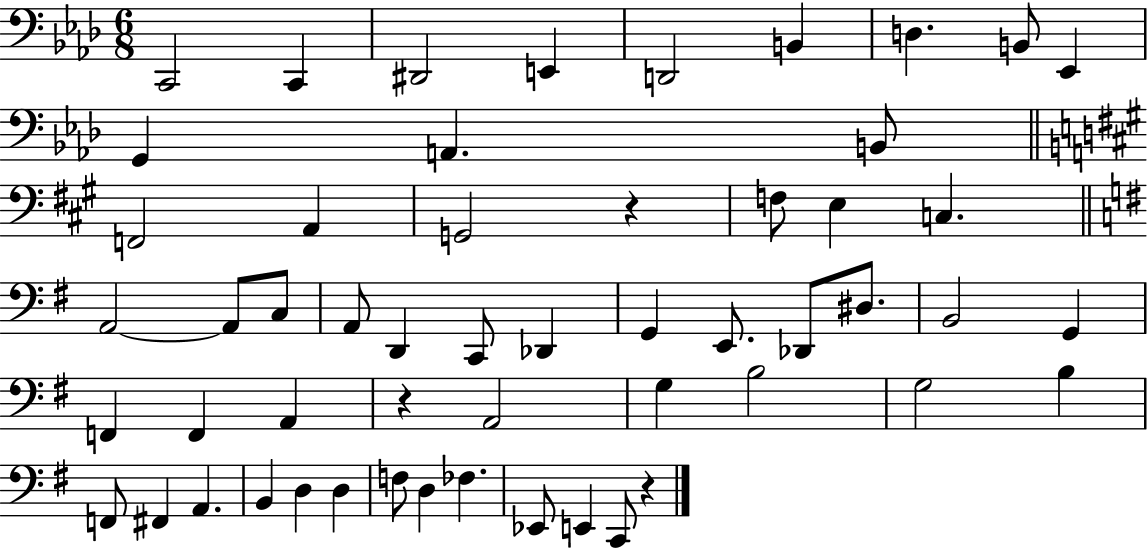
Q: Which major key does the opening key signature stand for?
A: Ab major